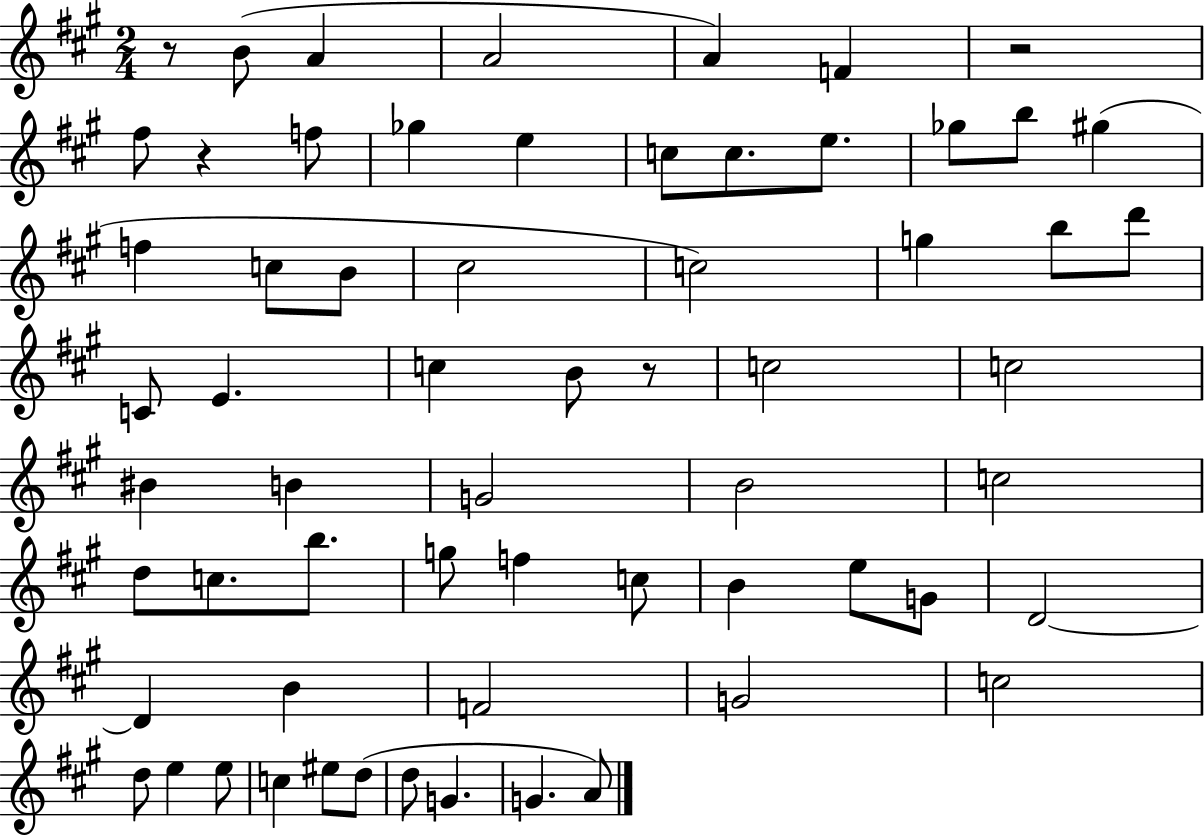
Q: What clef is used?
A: treble